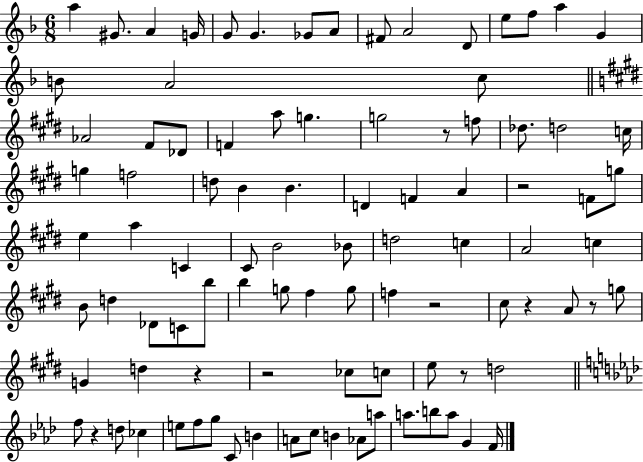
X:1
T:
M:6/8
L:1/8
K:F
a2 ^G3/2 A2 =G/2 | G G3 _G A | ^F A4 D | e f a2 G2 |
=B A4 c ||
K:E
_A4 F _D | =F2 a =g3 | =g4 z =f | _d3/2 =d4 =c/2 |
=g2 =f4 | =d B2 B3 | =D2 =F2 A2 | z4 =F =g |
e2 a2 =C2 | C B4 _B | =d4 =c2 | A4 =c2 |
B =d2 _D =C b | b2 =g f2 =g | =f2 z4 | c z2 A z =g |
=G2 =d2 z2 | z4 _c =c | e z =d4 ||
K:Ab
f z2 =d _c2 | =e f g C =B2 | =A c =B2 _A =a | =a3/2 =b =a G2 F/2 |]